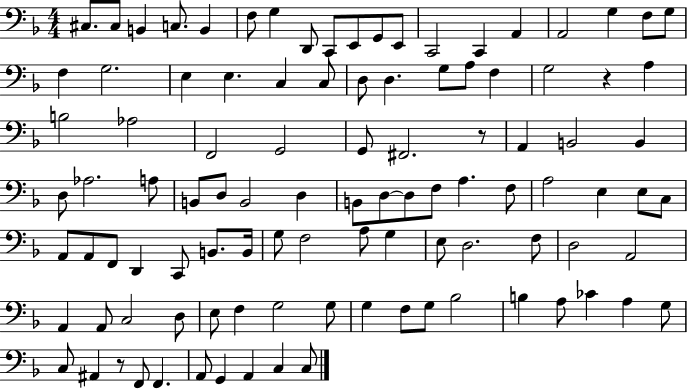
{
  \clef bass
  \numericTimeSignature
  \time 4/4
  \key f \major
  cis8. cis8 b,4 c8. b,4 | f8 g4 d,8 c,8 e,8 g,8 e,8 | c,2 c,4 a,4 | a,2 g4 f8 g8 | \break f4 g2. | e4 e4. c4 c8 | d8 d4. g8 a8 f4 | g2 r4 a4 | \break b2 aes2 | f,2 g,2 | g,8 fis,2. r8 | a,4 b,2 b,4 | \break d8 aes2. a8 | b,8 d8 b,2 d4 | b,8 d8~ d8 f8 a4. f8 | a2 e4 e8 c8 | \break a,8 a,8 f,8 d,4 c,8 b,8. b,16 | g8 f2 a8 g4 | e8 d2. f8 | d2 a,2 | \break a,4 a,8 c2 d8 | e8 f4 g2 g8 | g4 f8 g8 bes2 | b4 a8 ces'4 a4 g8 | \break c8 ais,4 r8 f,8 f,4. | a,8 g,4 a,4 c4 c8 | \bar "|."
}